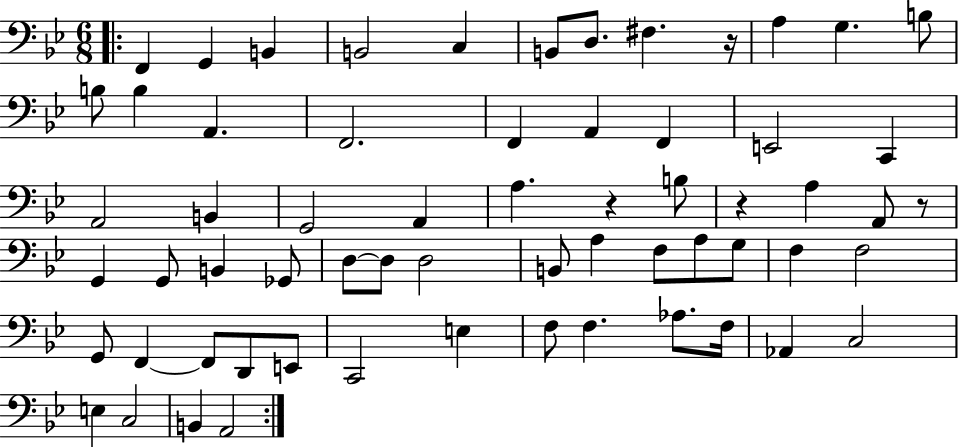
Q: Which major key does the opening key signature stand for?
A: Bb major